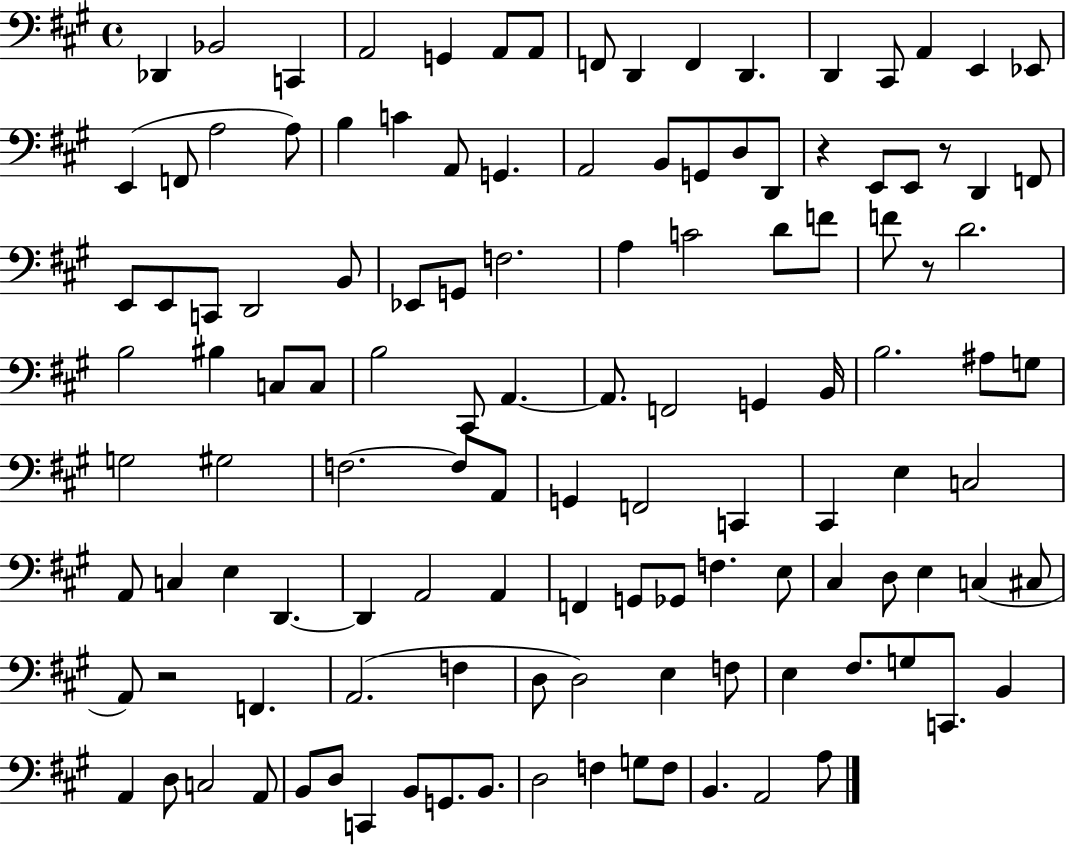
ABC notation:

X:1
T:
M:C
L:1/8
K:A clef=bass
_D,,2 _B,,4 =C,,2 | A,,4 =G,,2 A,, A,, | =F,, D,,2 =F,,2 D,,3 | D,,2 C,, A,,2 E,,2 _E,, |
(E,,2 =F,, A,4 A,) | B,2 =C2 A,, =G,,3 | A,,4 B,, =G,, D, D,, | z2 E,, E,, z D,,2 =F,, |
E,, E,, =C,, D,,4 B,, | _E,, =G,, =F,6 | A,2 =C4 D =F | =F z D6 |
B,4 ^B,2 =C, =C, | B,4 C,, A,,3- | A,,3/2 =F,,4 =G,,2 B,,/2 | B,6 ^A, =G, |
=G,4 ^G,4 | =F,6- =F, A,, | =G,,2 =F,,4 =C,,2 | C,,2 E,2 =C,4 |
A,, =C,2 E,2 D,,3- | D,,2 A,,4 A,,2 | =F,,2 =G,, _G,, =F,3 E, | C,2 D, E,2 (=C,2 ^C, |
A,,) z4 =F,,3 | (A,,6 =F,2 | D, D,4) E,2 =F, | E,2 F,3/2 =G, =C,,3/2 B,,2 |
A,,2 D, =C,4 A,, | B,, D, =C,,2 B,, =G,,3/2 B,,3/2 | D,4 =F,2 =G, =F, | B,,3 A,,4 A, |]